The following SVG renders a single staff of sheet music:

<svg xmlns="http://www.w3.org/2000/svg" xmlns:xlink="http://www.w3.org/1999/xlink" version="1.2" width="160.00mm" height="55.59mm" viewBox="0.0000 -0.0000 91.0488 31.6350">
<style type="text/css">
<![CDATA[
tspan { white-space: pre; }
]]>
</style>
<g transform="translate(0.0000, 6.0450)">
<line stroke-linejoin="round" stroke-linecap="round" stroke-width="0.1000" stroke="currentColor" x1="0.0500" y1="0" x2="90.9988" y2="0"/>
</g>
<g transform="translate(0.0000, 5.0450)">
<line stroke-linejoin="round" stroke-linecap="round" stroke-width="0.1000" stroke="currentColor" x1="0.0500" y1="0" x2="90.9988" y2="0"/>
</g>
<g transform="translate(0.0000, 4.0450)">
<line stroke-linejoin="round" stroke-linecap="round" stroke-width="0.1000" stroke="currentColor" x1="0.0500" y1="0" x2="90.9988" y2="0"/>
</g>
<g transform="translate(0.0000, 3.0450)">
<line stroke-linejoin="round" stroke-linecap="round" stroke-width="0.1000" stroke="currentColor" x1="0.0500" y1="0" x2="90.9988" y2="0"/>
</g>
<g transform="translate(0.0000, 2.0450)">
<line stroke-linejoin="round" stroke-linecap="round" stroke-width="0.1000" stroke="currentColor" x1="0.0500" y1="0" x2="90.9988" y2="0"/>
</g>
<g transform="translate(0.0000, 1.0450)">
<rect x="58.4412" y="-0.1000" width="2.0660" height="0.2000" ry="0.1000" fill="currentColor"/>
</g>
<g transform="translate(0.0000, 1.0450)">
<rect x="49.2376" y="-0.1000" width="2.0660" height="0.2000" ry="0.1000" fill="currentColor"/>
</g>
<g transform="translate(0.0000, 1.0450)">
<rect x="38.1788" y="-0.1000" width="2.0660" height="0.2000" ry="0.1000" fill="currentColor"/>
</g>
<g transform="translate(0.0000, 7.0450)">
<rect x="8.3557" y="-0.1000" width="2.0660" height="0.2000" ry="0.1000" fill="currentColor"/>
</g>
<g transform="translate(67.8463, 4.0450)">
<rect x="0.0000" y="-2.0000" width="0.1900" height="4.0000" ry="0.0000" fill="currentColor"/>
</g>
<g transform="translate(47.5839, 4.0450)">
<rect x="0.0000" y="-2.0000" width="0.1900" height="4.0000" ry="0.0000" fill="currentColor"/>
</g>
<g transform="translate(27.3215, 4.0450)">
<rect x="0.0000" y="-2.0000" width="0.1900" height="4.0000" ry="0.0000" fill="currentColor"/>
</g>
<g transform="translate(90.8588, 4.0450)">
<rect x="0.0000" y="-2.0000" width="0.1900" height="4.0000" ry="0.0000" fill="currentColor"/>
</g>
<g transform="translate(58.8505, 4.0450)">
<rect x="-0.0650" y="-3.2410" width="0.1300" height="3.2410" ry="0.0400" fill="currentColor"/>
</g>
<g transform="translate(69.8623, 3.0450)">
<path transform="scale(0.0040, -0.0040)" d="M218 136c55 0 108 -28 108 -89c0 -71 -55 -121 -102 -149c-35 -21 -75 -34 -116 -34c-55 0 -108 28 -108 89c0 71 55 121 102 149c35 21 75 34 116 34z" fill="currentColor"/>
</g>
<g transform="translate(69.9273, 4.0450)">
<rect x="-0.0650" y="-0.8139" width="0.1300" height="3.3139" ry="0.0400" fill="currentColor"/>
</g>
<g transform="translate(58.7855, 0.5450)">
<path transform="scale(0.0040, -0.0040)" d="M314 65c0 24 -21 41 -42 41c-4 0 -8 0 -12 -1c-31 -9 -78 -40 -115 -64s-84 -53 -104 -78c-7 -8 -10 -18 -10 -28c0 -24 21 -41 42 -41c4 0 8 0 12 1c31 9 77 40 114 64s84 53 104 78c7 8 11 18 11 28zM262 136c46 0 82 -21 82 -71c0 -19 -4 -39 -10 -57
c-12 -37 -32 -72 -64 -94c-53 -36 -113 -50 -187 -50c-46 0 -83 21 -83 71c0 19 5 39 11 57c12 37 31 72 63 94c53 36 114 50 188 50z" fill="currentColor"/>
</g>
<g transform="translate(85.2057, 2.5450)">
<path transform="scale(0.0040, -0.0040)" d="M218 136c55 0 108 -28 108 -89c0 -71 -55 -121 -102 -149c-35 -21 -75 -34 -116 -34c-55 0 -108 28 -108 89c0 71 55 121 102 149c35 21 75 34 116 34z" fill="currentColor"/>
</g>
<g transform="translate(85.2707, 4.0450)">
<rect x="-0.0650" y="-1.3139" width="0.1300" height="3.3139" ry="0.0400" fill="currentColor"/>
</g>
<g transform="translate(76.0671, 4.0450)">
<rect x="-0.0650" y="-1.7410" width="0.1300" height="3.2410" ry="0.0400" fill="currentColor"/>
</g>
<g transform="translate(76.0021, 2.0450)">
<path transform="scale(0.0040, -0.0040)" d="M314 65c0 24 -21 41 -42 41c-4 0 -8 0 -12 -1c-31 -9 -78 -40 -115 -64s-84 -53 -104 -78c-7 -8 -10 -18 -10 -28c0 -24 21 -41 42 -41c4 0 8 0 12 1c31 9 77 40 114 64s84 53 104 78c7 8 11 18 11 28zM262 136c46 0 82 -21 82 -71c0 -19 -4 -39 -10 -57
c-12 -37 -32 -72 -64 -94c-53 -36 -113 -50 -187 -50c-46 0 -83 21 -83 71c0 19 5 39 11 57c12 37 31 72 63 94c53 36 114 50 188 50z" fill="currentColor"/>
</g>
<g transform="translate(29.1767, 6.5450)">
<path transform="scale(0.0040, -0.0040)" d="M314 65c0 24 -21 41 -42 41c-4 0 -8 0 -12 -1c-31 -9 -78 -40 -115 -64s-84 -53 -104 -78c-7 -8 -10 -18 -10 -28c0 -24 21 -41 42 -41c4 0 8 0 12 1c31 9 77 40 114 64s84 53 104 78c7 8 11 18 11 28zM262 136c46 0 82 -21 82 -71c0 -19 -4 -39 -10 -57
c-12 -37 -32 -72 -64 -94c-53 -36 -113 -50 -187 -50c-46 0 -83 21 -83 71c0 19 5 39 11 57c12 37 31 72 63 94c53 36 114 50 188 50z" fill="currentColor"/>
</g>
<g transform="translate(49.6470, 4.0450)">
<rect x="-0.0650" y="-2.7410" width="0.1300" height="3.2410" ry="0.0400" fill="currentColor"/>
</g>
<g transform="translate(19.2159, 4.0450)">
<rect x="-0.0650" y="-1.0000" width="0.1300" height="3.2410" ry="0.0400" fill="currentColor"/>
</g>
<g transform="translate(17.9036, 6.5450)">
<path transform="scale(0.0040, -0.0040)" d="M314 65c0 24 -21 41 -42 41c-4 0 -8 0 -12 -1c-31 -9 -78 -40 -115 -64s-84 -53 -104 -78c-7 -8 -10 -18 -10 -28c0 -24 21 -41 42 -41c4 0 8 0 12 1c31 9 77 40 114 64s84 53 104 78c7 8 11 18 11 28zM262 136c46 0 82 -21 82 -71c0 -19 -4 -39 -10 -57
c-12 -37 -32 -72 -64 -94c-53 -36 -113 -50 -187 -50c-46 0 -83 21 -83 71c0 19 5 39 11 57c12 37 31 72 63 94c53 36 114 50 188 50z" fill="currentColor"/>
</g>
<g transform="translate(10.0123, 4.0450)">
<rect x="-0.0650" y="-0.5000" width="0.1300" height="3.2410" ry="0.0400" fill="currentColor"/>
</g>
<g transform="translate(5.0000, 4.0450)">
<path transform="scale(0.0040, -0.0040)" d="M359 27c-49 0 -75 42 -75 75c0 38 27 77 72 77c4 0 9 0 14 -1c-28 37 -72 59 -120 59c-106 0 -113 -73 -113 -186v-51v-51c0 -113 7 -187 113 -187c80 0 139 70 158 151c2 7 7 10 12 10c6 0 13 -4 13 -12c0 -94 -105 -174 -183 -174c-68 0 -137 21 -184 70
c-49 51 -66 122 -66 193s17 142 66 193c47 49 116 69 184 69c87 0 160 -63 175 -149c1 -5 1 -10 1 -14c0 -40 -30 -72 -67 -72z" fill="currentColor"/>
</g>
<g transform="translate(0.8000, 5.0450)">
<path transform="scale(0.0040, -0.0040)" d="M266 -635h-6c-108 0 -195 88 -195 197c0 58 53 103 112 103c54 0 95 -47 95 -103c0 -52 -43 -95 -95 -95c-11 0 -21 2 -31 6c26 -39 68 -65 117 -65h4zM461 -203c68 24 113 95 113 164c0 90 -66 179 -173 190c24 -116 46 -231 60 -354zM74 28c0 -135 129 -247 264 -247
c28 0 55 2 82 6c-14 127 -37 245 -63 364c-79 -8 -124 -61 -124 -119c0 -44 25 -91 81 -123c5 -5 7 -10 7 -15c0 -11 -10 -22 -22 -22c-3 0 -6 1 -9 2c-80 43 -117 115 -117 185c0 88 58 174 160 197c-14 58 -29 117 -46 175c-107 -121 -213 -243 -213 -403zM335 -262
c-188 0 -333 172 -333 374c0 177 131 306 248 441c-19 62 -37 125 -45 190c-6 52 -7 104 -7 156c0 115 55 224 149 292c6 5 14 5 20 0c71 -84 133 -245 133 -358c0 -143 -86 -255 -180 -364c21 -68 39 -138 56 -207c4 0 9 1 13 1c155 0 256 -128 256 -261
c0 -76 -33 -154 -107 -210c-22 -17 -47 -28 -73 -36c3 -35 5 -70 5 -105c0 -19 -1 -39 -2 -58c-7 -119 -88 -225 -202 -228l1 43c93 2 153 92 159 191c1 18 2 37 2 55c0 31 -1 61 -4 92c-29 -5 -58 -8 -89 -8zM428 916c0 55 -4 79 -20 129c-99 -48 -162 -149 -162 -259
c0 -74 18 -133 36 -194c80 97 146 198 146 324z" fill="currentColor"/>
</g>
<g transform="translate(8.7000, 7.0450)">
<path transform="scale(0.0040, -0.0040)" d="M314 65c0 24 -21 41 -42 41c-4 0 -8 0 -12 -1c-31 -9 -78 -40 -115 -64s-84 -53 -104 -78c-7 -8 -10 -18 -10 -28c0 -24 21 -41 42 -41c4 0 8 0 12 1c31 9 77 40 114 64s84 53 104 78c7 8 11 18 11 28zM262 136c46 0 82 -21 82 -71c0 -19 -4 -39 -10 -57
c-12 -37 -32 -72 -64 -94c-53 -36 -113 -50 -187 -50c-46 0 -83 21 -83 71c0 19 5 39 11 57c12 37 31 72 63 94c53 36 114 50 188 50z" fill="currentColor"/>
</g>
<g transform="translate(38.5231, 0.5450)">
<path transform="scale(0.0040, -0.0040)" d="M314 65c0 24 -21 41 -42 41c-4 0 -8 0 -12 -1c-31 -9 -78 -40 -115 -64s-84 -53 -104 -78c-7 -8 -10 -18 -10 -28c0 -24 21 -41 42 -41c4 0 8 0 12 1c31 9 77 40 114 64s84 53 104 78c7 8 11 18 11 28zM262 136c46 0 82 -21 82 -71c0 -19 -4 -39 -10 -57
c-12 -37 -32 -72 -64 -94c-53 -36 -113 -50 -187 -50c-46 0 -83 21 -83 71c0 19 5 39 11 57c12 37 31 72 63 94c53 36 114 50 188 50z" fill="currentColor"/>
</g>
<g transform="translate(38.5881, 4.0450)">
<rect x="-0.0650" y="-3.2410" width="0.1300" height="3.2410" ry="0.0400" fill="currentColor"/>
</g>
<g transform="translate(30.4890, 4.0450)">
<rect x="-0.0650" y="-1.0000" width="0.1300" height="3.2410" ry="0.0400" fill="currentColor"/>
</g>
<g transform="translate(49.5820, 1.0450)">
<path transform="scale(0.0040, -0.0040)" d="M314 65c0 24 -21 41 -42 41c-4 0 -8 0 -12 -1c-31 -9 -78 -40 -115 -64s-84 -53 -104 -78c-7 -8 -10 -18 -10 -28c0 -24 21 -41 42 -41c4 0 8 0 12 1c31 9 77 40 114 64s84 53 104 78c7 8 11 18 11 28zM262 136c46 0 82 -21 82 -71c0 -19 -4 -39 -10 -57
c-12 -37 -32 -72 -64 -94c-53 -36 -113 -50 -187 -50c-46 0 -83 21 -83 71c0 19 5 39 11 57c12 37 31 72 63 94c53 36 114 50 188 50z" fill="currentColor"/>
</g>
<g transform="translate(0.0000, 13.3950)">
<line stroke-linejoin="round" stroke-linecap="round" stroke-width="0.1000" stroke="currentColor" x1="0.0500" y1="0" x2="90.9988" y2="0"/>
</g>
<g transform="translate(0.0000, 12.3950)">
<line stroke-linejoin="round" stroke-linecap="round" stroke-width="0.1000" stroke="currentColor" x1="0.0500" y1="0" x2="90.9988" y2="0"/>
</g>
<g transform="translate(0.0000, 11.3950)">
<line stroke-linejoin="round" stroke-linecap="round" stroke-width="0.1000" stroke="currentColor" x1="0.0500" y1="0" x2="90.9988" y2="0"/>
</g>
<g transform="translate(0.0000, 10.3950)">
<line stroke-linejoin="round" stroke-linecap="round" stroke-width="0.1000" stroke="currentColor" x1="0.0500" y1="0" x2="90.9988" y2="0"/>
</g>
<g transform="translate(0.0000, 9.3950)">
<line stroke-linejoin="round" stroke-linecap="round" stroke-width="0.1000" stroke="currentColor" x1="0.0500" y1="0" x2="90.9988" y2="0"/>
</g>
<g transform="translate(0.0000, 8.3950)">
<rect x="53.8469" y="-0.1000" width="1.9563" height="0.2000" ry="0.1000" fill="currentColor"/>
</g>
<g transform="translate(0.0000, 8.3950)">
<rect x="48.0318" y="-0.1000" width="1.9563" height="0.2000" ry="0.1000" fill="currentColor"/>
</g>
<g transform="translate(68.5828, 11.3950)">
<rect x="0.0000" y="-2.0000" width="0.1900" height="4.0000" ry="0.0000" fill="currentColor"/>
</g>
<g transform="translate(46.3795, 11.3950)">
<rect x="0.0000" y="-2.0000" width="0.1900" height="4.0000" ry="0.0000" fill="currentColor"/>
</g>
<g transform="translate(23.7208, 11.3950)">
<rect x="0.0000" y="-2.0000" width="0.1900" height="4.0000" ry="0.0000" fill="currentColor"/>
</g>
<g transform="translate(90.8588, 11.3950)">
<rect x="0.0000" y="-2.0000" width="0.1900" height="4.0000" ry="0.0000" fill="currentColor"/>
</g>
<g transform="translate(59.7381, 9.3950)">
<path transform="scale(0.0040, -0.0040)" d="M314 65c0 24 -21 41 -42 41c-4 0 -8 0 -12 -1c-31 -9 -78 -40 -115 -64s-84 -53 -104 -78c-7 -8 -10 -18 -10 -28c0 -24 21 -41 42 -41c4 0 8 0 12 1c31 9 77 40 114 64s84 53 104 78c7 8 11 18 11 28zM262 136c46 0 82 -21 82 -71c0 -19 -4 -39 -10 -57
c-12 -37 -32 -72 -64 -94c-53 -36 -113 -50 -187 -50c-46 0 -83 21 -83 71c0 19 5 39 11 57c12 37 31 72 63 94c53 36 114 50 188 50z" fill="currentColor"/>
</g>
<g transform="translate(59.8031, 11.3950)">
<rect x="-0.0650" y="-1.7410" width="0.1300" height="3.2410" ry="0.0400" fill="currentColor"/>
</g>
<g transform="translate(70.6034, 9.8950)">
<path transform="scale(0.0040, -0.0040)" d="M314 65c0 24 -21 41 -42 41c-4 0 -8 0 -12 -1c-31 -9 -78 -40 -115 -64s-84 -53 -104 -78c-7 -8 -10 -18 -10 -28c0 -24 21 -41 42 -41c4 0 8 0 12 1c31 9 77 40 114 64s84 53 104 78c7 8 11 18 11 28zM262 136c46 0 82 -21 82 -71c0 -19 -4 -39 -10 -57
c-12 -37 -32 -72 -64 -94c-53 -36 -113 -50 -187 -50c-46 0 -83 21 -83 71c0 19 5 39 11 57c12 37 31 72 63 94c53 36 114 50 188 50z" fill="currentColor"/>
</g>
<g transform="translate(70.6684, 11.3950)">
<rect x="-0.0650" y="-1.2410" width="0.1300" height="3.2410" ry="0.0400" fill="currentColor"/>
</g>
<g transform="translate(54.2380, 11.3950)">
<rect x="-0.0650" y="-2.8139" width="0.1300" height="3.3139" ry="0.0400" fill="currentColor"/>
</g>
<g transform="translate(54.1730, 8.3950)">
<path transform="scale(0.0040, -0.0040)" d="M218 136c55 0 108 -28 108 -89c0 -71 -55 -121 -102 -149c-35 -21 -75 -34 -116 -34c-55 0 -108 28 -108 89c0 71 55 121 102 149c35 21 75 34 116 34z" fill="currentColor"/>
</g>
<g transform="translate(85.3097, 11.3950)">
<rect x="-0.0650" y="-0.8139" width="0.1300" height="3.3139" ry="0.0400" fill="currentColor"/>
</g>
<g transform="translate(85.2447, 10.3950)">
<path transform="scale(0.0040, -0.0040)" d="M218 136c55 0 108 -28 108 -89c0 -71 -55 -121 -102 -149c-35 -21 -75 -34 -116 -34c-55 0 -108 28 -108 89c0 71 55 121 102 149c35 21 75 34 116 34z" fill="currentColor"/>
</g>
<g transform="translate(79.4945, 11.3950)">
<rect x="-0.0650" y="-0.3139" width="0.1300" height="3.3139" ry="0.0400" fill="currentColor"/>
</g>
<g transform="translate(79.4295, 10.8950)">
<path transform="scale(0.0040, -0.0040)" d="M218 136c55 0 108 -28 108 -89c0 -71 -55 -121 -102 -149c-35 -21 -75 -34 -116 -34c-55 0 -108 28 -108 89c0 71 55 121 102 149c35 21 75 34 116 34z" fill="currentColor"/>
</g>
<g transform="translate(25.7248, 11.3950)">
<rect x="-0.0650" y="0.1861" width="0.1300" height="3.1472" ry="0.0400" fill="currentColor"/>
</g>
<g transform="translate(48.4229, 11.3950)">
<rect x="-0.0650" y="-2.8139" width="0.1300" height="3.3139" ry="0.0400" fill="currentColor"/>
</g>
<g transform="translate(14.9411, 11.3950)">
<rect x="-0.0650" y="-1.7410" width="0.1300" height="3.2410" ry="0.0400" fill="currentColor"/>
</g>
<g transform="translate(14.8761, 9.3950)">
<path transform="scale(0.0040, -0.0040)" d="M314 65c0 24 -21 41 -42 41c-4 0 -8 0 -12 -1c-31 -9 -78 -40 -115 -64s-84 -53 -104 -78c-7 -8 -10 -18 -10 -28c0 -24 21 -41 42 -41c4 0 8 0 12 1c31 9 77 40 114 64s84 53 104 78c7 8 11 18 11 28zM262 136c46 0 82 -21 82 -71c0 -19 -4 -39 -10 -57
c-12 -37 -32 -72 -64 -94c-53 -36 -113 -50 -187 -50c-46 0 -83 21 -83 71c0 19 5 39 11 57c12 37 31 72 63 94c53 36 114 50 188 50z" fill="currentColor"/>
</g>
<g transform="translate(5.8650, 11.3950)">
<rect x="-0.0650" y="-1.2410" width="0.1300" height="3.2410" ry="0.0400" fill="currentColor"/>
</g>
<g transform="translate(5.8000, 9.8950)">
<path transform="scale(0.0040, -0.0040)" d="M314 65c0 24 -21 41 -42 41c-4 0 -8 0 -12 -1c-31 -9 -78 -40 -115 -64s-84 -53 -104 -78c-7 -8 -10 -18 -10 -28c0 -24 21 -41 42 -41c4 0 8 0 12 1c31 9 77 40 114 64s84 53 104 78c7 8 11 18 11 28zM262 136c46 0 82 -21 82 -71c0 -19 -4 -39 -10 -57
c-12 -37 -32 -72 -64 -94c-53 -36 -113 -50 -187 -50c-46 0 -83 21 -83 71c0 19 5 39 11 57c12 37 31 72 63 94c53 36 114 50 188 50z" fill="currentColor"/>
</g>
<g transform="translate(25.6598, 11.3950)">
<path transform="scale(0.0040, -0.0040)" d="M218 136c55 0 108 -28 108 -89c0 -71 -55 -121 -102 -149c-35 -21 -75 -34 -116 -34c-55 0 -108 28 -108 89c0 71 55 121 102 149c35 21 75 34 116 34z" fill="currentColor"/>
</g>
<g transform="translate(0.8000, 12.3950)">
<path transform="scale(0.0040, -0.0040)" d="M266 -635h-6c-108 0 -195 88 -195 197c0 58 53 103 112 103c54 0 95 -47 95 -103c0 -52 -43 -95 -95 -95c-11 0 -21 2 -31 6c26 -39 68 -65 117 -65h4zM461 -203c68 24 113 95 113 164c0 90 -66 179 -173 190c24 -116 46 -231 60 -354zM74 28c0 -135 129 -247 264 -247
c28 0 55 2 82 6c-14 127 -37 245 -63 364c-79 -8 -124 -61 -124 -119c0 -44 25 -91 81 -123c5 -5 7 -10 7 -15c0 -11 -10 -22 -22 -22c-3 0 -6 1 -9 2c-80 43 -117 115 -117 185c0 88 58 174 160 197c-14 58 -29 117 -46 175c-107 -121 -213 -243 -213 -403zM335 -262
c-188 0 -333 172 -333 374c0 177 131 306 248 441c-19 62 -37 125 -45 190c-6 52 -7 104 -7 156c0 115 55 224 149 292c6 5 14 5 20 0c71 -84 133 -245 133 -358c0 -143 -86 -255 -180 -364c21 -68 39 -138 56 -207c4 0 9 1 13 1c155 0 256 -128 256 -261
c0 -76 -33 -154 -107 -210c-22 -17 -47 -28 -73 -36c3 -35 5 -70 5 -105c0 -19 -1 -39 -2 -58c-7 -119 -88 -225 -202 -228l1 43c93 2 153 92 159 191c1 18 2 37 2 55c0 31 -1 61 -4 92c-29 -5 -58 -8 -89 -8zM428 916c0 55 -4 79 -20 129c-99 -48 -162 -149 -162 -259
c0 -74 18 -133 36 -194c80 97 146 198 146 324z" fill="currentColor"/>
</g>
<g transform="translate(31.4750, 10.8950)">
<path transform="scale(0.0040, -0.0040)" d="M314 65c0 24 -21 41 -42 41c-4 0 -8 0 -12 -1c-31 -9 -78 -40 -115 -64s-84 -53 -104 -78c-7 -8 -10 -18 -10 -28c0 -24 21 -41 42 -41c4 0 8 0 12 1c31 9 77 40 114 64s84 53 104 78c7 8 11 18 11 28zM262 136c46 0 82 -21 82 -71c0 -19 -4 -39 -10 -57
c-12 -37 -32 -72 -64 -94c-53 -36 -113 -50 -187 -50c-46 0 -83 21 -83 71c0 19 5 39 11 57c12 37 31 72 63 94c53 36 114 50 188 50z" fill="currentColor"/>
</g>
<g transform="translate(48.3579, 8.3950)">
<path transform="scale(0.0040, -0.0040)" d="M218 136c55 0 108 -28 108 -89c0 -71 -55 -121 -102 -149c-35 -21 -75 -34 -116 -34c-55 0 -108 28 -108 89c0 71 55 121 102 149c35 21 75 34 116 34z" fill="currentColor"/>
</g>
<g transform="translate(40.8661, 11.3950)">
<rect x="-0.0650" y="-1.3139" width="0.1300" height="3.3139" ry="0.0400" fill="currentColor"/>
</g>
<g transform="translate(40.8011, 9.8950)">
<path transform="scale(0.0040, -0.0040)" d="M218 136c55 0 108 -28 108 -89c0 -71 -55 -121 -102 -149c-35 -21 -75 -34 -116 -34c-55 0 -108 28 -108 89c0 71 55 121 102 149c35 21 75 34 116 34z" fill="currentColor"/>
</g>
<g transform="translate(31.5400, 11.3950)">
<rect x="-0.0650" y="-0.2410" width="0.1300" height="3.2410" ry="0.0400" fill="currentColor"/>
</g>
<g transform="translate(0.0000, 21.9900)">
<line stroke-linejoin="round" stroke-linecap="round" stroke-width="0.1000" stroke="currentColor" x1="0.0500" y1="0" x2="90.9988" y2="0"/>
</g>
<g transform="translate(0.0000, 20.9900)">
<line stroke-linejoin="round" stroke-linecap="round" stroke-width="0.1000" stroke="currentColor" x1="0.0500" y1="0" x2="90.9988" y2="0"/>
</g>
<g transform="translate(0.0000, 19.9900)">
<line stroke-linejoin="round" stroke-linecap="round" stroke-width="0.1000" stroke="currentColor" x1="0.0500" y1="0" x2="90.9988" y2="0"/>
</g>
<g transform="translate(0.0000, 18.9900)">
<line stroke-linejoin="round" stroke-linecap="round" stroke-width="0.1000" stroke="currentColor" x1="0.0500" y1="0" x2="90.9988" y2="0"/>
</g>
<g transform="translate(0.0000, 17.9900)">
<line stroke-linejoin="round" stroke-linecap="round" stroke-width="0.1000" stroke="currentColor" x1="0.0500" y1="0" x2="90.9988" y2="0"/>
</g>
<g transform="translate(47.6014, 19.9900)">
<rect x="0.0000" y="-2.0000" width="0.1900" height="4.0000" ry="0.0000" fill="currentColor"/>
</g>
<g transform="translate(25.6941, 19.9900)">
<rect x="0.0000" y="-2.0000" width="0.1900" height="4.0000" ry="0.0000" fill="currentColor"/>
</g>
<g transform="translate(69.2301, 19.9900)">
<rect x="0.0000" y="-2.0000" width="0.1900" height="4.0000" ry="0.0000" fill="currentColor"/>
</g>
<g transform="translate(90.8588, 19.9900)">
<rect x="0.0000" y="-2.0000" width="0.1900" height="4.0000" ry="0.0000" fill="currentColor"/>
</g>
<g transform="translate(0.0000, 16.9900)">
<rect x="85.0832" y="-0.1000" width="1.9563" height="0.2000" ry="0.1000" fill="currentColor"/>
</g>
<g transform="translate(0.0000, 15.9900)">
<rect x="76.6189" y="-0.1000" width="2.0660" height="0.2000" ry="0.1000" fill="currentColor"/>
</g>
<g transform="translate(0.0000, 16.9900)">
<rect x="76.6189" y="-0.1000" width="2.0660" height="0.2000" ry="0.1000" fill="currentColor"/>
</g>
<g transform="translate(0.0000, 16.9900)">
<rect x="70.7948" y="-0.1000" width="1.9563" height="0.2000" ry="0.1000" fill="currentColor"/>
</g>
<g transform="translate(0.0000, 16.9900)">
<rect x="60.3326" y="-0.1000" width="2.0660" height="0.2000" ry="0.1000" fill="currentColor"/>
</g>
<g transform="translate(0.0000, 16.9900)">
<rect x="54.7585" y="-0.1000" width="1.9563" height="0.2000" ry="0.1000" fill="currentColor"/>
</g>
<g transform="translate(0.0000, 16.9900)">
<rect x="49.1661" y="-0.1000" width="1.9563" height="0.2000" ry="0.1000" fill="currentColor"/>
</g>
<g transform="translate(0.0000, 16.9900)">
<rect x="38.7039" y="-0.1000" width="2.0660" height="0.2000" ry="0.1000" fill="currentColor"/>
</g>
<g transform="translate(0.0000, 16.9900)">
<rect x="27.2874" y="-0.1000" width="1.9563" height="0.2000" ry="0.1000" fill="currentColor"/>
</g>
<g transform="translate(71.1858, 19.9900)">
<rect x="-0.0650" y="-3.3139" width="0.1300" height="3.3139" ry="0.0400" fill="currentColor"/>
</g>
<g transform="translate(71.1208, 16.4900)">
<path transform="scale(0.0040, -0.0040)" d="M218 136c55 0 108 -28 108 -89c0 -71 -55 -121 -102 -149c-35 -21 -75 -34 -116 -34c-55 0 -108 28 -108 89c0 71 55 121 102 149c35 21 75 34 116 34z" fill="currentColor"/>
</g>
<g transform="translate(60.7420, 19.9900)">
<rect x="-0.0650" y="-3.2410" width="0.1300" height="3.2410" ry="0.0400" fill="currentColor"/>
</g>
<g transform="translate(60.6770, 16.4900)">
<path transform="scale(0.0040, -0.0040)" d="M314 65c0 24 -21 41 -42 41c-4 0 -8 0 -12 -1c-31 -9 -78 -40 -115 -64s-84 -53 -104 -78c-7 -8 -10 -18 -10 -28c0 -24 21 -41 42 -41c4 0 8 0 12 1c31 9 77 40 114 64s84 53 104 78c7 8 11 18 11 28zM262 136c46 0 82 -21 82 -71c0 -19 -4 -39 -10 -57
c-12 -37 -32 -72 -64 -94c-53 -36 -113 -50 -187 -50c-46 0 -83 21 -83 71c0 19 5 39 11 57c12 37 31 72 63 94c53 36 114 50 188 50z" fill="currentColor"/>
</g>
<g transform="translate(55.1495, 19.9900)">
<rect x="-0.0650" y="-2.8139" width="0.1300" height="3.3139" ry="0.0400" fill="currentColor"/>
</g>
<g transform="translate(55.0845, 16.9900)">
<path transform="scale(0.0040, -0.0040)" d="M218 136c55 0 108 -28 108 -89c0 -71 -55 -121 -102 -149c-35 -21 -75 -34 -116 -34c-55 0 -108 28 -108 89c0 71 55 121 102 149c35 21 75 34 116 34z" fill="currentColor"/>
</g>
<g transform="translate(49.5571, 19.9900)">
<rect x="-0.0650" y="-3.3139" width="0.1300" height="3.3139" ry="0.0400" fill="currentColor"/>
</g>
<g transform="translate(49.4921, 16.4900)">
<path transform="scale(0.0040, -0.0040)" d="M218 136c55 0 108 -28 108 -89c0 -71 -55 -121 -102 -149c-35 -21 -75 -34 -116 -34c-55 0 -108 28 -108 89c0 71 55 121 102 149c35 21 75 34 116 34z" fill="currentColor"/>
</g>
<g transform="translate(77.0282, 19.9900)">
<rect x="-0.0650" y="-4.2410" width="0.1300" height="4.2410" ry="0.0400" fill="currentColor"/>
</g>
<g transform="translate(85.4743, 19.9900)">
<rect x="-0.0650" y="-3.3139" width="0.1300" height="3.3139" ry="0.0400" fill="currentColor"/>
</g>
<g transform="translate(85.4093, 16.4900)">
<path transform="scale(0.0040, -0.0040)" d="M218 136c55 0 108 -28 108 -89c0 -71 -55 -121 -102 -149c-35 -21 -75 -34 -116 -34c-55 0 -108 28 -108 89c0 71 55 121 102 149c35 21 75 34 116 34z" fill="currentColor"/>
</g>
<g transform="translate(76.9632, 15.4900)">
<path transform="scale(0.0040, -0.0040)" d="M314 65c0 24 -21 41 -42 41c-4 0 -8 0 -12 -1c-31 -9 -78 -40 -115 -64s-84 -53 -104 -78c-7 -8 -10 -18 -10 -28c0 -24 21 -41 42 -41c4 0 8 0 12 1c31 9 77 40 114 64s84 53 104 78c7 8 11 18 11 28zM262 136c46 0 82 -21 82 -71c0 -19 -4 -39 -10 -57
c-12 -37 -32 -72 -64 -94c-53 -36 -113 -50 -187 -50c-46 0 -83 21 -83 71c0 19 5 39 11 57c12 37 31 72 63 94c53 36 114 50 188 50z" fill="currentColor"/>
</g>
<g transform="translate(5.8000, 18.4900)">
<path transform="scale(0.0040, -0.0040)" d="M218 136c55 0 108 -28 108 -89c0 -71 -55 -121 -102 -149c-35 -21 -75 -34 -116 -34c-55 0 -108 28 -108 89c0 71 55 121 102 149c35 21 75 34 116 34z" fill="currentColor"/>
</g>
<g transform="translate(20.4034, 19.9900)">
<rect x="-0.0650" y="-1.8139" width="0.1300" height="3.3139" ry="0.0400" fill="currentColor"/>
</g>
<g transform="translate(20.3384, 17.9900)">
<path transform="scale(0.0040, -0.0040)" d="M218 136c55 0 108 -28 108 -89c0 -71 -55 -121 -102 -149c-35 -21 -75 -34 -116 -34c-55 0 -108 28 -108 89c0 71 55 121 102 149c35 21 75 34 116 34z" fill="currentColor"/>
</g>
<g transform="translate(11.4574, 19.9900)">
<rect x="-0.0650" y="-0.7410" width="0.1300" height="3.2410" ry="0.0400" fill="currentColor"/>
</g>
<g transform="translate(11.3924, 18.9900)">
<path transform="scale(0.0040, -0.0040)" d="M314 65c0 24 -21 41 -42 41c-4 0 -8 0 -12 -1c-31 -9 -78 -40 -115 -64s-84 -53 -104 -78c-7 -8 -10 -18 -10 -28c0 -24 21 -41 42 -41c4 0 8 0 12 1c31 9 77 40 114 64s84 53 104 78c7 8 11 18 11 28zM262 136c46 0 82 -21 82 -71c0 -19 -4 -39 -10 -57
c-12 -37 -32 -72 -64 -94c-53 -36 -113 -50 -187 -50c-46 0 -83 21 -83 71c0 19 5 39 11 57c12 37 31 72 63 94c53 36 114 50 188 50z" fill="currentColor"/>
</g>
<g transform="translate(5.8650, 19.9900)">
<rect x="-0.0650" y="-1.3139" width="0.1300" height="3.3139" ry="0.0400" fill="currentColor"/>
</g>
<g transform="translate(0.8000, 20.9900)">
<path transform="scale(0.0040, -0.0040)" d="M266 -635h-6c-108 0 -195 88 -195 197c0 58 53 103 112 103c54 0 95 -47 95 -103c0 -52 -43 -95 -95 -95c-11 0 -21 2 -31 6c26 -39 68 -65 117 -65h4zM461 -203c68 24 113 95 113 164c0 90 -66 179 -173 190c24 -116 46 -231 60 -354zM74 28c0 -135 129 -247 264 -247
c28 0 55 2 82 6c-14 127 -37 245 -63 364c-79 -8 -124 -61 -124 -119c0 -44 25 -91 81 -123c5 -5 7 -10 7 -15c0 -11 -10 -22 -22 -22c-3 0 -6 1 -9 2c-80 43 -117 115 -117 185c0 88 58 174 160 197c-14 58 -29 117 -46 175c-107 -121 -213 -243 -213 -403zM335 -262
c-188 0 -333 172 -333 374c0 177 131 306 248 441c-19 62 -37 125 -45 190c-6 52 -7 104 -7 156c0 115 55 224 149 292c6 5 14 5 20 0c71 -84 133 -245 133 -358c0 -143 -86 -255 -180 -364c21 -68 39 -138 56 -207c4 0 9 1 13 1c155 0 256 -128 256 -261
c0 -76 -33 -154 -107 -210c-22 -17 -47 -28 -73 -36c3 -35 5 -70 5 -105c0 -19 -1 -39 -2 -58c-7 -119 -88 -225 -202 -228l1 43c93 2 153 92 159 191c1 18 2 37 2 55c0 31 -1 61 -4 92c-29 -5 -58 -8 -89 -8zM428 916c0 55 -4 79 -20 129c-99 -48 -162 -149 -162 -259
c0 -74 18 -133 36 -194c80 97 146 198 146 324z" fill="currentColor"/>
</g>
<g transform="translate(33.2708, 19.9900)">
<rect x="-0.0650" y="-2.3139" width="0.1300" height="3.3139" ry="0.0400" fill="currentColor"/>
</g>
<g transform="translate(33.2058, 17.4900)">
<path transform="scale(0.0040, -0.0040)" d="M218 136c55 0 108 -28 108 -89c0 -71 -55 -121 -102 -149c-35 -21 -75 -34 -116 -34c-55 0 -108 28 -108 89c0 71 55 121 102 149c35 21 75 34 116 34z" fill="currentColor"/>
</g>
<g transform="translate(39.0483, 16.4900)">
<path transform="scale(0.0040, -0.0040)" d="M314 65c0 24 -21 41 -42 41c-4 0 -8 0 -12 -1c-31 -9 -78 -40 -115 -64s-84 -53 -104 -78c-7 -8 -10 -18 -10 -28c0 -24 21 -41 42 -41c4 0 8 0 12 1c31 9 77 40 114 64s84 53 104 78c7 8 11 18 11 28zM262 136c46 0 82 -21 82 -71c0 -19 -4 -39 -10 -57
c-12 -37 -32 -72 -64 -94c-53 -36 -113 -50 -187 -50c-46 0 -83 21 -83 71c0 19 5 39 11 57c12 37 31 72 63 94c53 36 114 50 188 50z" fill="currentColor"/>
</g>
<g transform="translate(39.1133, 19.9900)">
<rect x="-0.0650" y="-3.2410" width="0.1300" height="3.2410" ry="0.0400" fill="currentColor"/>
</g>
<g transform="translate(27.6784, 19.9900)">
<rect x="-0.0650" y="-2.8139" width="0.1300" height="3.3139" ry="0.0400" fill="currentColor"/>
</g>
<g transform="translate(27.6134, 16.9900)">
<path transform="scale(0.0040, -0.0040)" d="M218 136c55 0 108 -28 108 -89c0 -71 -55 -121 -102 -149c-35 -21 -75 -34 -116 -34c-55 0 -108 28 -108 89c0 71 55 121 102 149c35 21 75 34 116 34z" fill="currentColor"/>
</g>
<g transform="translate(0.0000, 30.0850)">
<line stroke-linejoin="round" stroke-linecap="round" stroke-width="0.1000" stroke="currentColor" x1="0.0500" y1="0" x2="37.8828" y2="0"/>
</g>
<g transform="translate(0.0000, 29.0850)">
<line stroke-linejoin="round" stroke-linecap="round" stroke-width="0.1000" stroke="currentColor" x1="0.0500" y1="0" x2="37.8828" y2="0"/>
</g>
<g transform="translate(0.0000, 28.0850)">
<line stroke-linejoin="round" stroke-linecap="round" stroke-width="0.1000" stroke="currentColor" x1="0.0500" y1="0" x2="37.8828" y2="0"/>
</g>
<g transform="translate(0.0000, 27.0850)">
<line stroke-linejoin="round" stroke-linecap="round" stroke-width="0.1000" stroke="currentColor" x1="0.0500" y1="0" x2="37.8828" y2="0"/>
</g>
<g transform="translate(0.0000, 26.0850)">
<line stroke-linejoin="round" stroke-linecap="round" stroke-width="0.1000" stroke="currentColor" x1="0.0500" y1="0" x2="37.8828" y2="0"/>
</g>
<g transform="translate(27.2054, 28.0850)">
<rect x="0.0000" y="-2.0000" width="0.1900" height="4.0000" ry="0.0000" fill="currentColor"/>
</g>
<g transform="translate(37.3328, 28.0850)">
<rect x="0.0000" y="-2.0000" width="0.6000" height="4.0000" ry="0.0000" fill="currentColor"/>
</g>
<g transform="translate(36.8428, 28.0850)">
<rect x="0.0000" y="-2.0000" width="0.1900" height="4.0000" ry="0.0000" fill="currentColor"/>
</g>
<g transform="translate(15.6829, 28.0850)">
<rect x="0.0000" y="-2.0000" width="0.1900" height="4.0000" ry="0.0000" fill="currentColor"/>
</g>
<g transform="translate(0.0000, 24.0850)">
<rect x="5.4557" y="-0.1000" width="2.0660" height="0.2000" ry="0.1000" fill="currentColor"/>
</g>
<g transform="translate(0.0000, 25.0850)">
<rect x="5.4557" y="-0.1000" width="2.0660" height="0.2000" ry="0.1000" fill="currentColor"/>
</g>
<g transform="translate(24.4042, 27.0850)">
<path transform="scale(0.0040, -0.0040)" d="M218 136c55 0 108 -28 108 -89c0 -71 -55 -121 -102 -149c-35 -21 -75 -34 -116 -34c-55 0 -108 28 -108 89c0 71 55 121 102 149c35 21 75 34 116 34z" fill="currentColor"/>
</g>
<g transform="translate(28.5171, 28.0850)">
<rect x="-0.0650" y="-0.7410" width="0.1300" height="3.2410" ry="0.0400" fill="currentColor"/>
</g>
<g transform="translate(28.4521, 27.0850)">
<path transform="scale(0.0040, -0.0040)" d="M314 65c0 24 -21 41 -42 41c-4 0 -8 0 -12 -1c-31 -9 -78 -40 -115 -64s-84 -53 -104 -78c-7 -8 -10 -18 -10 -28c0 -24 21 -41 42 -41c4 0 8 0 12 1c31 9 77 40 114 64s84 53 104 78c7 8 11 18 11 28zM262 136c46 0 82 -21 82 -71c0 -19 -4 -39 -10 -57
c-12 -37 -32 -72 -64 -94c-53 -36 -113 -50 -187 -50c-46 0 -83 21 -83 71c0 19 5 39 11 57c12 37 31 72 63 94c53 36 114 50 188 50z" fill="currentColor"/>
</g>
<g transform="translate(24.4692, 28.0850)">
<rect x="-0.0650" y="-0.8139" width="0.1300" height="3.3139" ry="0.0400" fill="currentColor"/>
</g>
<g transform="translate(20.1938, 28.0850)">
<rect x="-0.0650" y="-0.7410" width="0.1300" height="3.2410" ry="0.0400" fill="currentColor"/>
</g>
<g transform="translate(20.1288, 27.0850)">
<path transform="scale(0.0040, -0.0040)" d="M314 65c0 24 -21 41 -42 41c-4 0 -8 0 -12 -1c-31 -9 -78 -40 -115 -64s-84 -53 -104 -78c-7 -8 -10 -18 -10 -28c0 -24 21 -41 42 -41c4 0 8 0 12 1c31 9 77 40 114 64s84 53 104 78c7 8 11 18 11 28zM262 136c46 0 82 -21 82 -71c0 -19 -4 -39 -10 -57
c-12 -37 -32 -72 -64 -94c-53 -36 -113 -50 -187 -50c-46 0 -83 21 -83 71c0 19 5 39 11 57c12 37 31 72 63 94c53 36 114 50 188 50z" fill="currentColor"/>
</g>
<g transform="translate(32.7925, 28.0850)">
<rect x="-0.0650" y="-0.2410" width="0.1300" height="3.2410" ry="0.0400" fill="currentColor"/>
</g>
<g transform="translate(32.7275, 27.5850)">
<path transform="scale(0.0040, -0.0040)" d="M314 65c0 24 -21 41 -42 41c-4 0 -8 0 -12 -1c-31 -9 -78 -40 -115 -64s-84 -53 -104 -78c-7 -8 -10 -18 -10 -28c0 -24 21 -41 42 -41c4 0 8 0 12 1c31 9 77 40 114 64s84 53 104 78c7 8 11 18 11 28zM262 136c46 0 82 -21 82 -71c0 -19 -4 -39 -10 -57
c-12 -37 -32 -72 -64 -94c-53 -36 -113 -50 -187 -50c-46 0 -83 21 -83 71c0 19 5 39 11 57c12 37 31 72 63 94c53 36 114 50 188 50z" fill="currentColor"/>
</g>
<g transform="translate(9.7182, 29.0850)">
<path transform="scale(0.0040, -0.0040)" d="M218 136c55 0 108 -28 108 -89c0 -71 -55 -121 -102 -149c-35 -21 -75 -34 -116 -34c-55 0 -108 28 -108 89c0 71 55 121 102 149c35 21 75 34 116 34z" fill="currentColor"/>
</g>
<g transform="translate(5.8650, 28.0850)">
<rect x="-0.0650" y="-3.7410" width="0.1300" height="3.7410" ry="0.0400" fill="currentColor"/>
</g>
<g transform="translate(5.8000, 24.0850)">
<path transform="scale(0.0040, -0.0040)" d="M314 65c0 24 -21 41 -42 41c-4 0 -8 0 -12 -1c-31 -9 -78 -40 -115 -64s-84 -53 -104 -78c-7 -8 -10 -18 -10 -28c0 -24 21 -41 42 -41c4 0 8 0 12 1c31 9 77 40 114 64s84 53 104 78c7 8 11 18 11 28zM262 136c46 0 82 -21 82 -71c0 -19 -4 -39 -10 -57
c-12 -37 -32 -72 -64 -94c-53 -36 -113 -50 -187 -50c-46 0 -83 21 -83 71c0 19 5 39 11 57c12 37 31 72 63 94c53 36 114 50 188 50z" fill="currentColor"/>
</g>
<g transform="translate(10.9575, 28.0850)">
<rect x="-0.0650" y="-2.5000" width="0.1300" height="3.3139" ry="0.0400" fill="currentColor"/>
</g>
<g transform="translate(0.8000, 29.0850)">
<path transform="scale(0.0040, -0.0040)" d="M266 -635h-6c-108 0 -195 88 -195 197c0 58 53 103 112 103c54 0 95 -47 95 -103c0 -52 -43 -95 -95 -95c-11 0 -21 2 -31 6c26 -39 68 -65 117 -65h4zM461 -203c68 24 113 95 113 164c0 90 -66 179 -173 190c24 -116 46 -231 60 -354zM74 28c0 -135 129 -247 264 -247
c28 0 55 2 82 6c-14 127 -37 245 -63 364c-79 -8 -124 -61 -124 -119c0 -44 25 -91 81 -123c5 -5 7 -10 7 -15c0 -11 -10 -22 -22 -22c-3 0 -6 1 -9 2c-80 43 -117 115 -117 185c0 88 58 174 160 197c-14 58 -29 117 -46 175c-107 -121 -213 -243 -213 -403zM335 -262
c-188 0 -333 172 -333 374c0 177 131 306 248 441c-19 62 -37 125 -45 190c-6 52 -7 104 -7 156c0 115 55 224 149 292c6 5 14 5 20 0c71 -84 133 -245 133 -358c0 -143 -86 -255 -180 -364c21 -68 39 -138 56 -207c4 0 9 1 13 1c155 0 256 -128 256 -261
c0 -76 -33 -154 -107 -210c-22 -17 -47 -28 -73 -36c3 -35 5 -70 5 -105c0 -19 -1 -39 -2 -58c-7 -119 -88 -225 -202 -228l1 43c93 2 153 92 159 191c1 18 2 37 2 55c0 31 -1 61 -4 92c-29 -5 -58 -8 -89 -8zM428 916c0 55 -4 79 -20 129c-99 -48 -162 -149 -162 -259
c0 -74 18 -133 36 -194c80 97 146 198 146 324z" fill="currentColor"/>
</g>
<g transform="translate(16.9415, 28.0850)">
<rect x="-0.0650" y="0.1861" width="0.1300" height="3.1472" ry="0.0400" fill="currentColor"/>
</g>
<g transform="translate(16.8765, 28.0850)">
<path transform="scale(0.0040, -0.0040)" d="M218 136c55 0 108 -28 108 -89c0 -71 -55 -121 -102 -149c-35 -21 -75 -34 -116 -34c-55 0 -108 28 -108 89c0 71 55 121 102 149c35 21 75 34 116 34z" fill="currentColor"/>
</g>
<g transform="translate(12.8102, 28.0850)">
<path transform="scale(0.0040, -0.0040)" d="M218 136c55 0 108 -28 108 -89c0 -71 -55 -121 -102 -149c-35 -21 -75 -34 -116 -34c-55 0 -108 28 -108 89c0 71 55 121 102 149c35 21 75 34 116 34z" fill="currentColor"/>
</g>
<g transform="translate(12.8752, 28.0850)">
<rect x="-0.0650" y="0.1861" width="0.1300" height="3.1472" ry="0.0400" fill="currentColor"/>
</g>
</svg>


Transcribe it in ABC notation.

X:1
T:
M:C
L:1/8
K:C
C4 D4 | D4 b4 | a4 b4 | d2 f4 e2 |
e4 f4 | B2 c4 e2 | a2 a2 f4 | e4 c2 d2 |
e2 d4 f2 | a2 g2 b4 | b2 a2 b4 | b2 d'4 b2 |
c'4 G2 B2 | B2 d4 d2 | d4 c4 |]